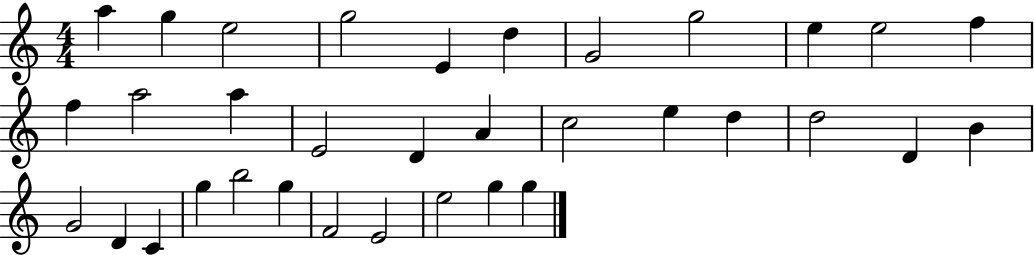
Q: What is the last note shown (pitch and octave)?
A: G5